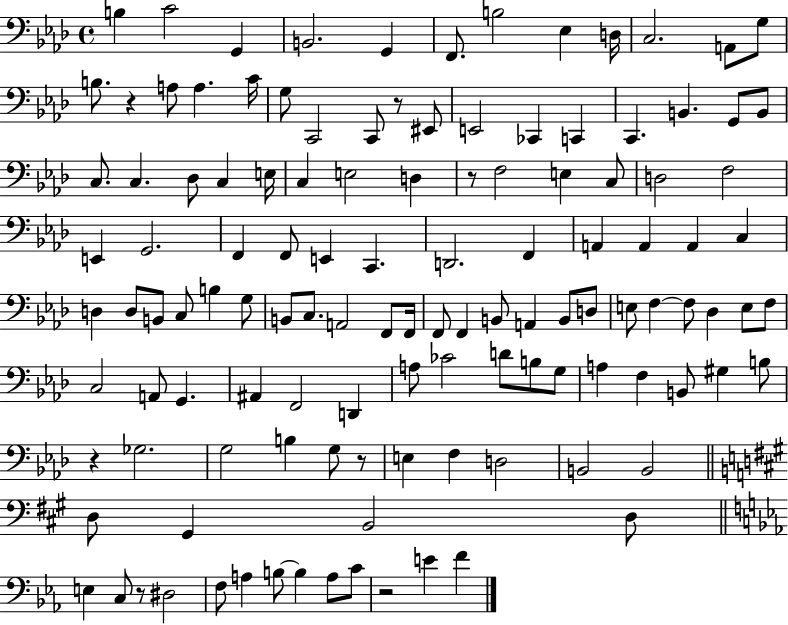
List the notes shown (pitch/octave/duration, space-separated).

B3/q C4/h G2/q B2/h. G2/q F2/e. B3/h Eb3/q D3/s C3/h. A2/e G3/e B3/e. R/q A3/e A3/q. C4/s G3/e C2/h C2/e R/e E#2/e E2/h Cb2/q C2/q C2/q. B2/q. G2/e B2/e C3/e. C3/q. Db3/e C3/q E3/s C3/q E3/h D3/q R/e F3/h E3/q C3/e D3/h F3/h E2/q G2/h. F2/q F2/e E2/q C2/q. D2/h. F2/q A2/q A2/q A2/q C3/q D3/q D3/e B2/e C3/e B3/q G3/e B2/e C3/e. A2/h F2/e F2/s F2/e F2/q B2/e A2/q B2/e D3/e E3/e F3/q F3/e Db3/q E3/e F3/e C3/h A2/e G2/q. A#2/q F2/h D2/q A3/e Cb4/h D4/e B3/e G3/e A3/q F3/q B2/e G#3/q B3/e R/q Gb3/h. G3/h B3/q G3/e R/e E3/q F3/q D3/h B2/h B2/h D3/e G#2/q B2/h D3/e E3/q C3/e R/e D#3/h F3/e A3/q B3/e B3/q A3/e C4/e R/h E4/q F4/q